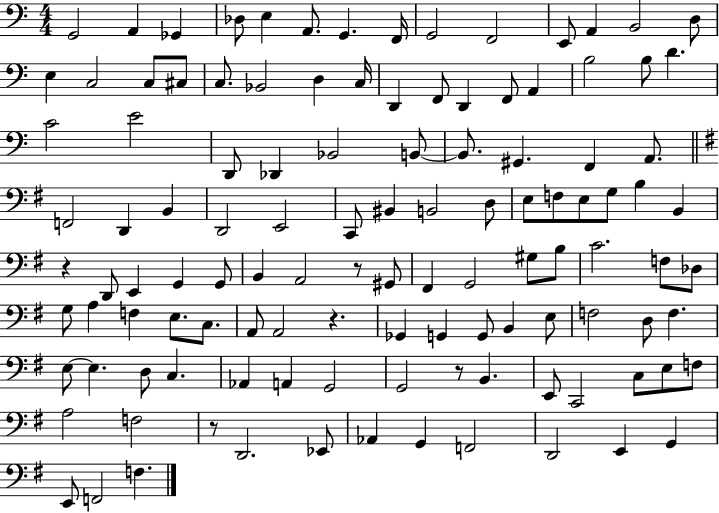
G2/h A2/q Gb2/q Db3/e E3/q A2/e. G2/q. F2/s G2/h F2/h E2/e A2/q B2/h D3/e E3/q C3/h C3/e C#3/e C3/e. Bb2/h D3/q C3/s D2/q F2/e D2/q F2/e A2/q B3/h B3/e D4/q. C4/h E4/h D2/e Db2/q Bb2/h B2/e B2/e. G#2/q. F2/q A2/e. F2/h D2/q B2/q D2/h E2/h C2/e B#2/q B2/h D3/e E3/e F3/e E3/e G3/e B3/q B2/q R/q D2/e E2/q G2/q G2/e B2/q A2/h R/e G#2/e F#2/q G2/h G#3/e B3/e C4/h. F3/e Db3/e G3/e A3/q F3/q E3/e. C3/e. A2/e A2/h R/q. Gb2/q G2/q G2/e B2/q E3/e F3/h D3/e F3/q. E3/e E3/q. D3/e C3/q. Ab2/q A2/q G2/h G2/h R/e B2/q. E2/e C2/h C3/e E3/e F3/e A3/h F3/h R/e D2/h. Eb2/e Ab2/q G2/q F2/h D2/h E2/q G2/q E2/e F2/h F3/q.